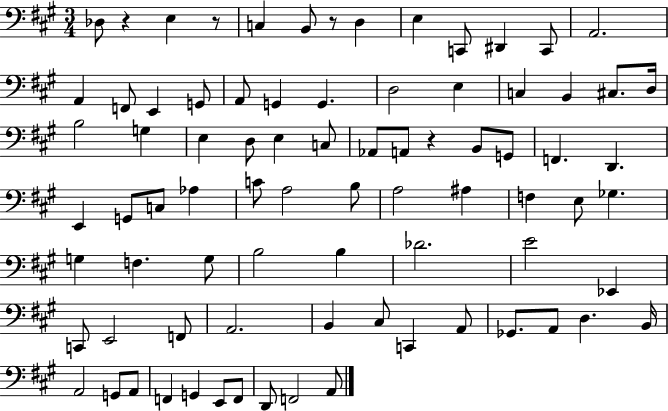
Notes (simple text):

Db3/e R/q E3/q R/e C3/q B2/e R/e D3/q E3/q C2/e D#2/q C2/e A2/h. A2/q F2/e E2/q G2/e A2/e G2/q G2/q. D3/h E3/q C3/q B2/q C#3/e. D3/s B3/h G3/q E3/q D3/e E3/q C3/e Ab2/e A2/e R/q B2/e G2/e F2/q. D2/q. E2/q G2/e C3/e Ab3/q C4/e A3/h B3/e A3/h A#3/q F3/q E3/e Gb3/q. G3/q F3/q. G3/e B3/h B3/q Db4/h. E4/h Eb2/q C2/e E2/h F2/e A2/h. B2/q C#3/e C2/q A2/e Gb2/e. A2/e D3/q. B2/s A2/h G2/e A2/e F2/q G2/q E2/e F2/e D2/e F2/h A2/e